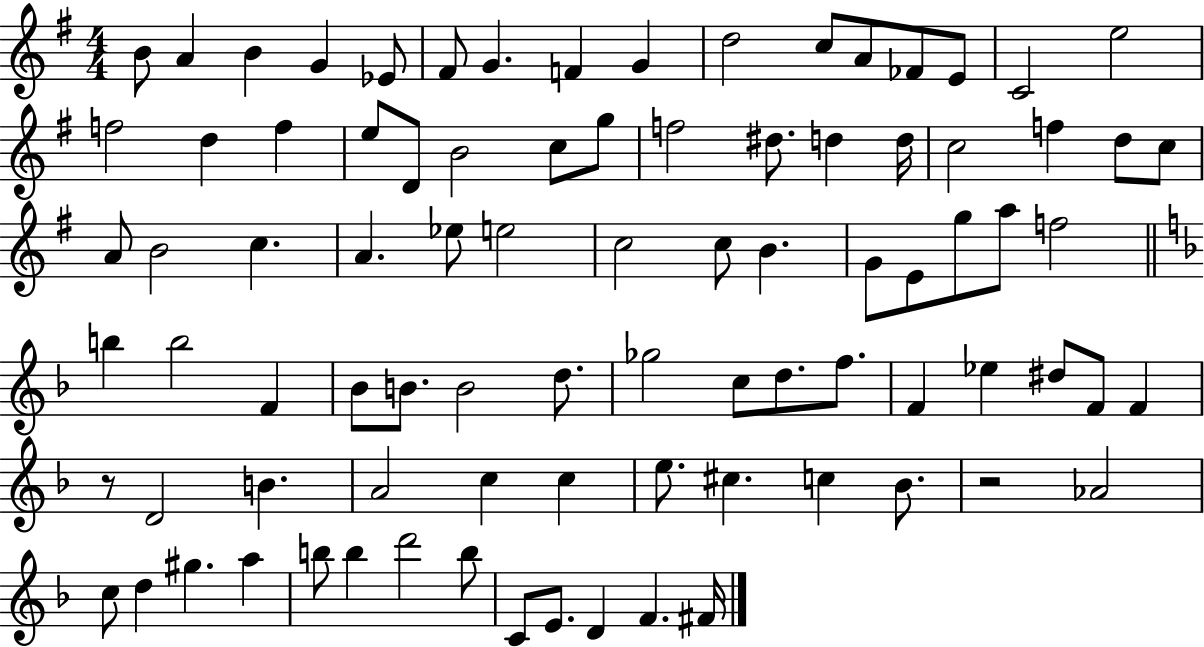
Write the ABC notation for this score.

X:1
T:
M:4/4
L:1/8
K:G
B A2 B2 G2 _E | F G3 =F2 G2 | d4 c A _F E | C4 e4 |
=f4 d2 =f2 | e D B4 c g | =f4 ^d3/2 =d2 =d/2 | c4 =f2 d c |
A B4 c3 | A3 _e =e4 | c4 c B3 | G E g a =f4 ||
K:F
=b2 =b4 F2 | B =B3/2 =B4 d3/2 | _g4 c d3/2 f3/2 | F2 _e2 ^d F F2 |
z D4 =B3 | A4 c2 c2 | e3/2 ^c3 =c2 B3/2 | z4 _A4 |
c d2 ^g3 a2 | =b =b2 d'4 =b | C E3/2 D2 F3 ^F/2 |]